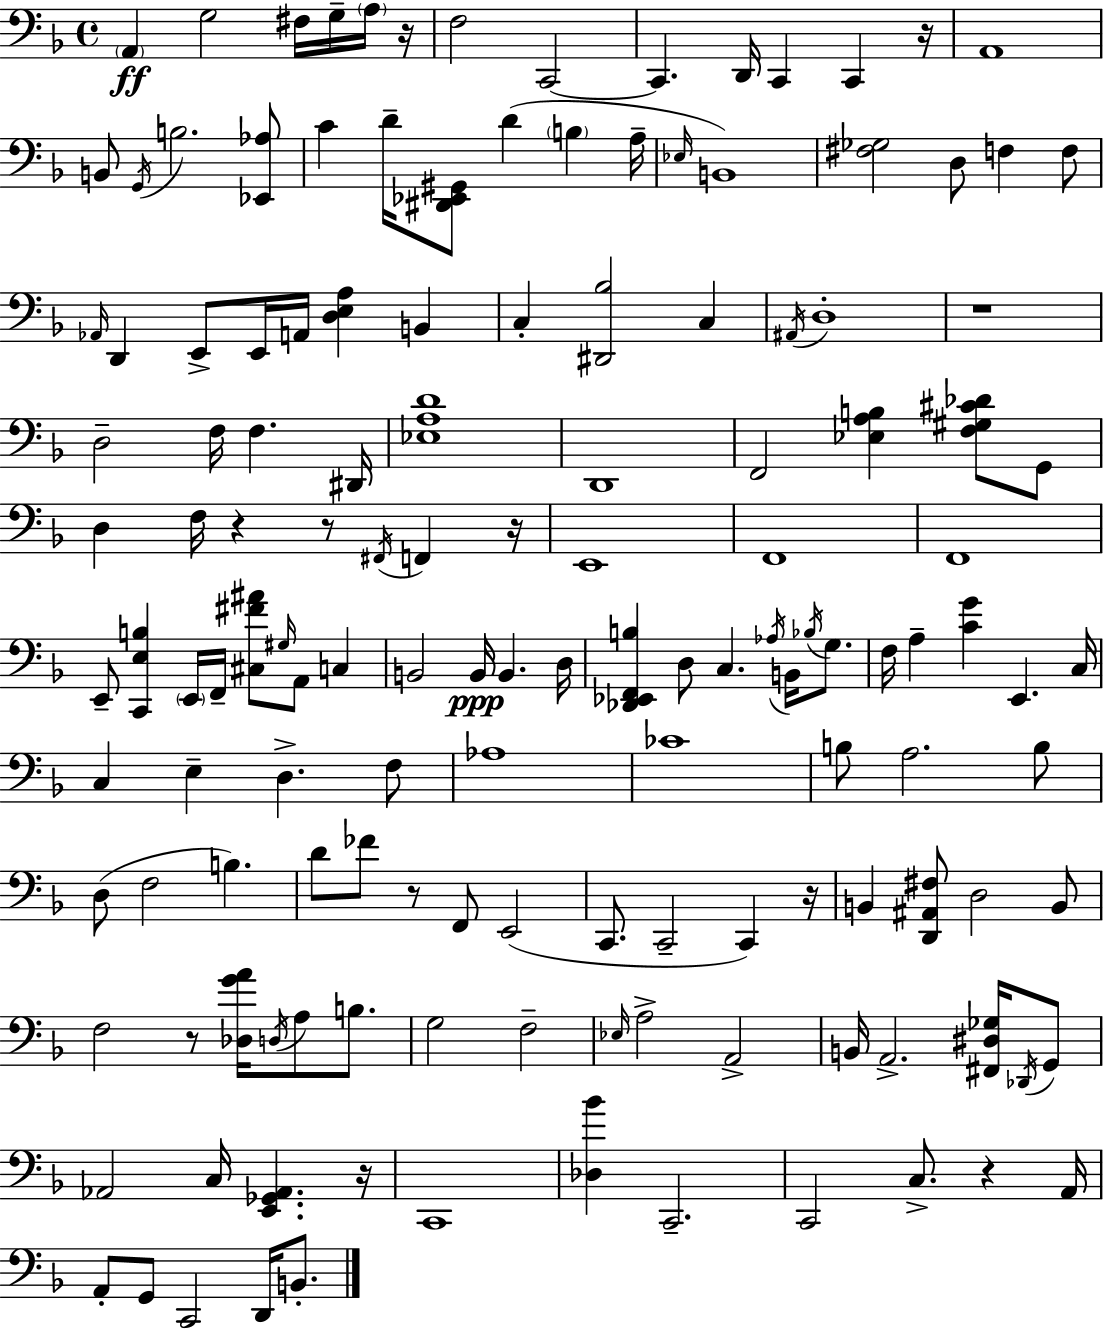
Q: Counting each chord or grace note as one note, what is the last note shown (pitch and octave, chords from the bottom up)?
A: B2